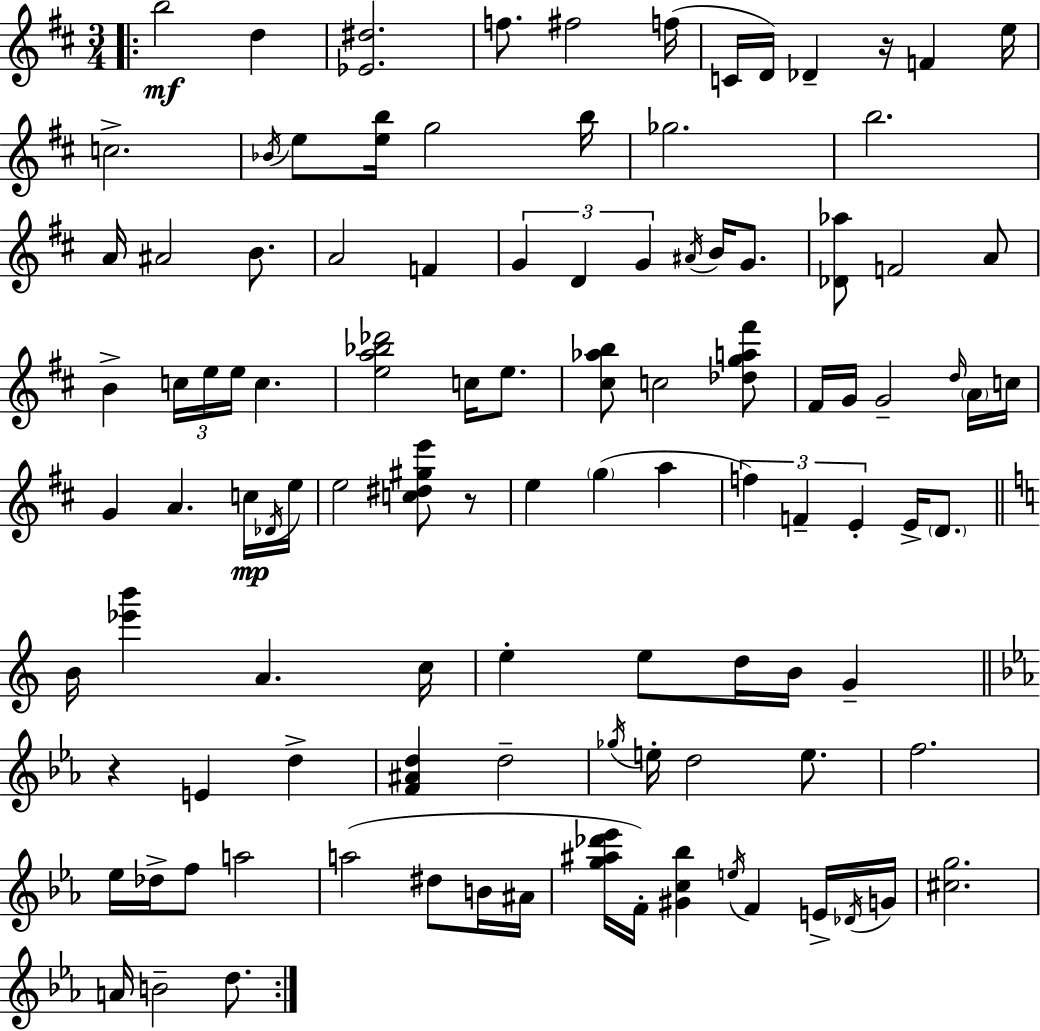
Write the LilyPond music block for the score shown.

{
  \clef treble
  \numericTimeSignature
  \time 3/4
  \key d \major
  \repeat volta 2 { \bar ".|:" b''2\mf d''4 | <ees' dis''>2. | f''8. fis''2 f''16( | c'16 d'16) des'4-- r16 f'4 e''16 | \break c''2.-> | \acciaccatura { bes'16 } e''8 <e'' b''>16 g''2 b''16 | ges''2. | b''2. | \break a'16 ais'2 b'8. | a'2 f'4 | \tuplet 3/2 { g'4 d'4 g'4 } \acciaccatura { ais'16 } b'16 g'8. | <des' aes''>8 f'2 a'8 | \break b'4-> \tuplet 3/2 { c''16 e''16 e''16 } c''4. | <e'' a'' bes'' des'''>2 c''16 e''8. | <cis'' aes'' b''>8 c''2 <des'' g'' a'' fis'''>8 | fis'16 g'16 g'2-- \grace { d''16 } \parenthesize a'16 c''16 | \break g'4 a'4. c''16\mp \acciaccatura { des'16 } e''16 | e''2 <c'' dis'' gis'' e'''>8 r8 | e''4 \parenthesize g''4( a''4 | \tuplet 3/2 { f''4) f'4-- e'4-. } e'16-> \parenthesize d'8. | \break \bar "||" \break \key c \major b'16 <ees''' b'''>4 a'4. c''16 | e''4-. e''8 d''16 b'16 g'4-- | \bar "||" \break \key ees \major r4 e'4 d''4-> | <f' ais' d''>4 d''2-- | \acciaccatura { ges''16 } e''16-. d''2 e''8. | f''2. | \break ees''16 des''16-> f''8 a''2 | a''2( dis''8 b'16 ais'16 | <g'' ais'' des''' ees'''>16 f'16-.) <gis' c'' bes''>4 \acciaccatura { e''16 } f'4 e'16-> \acciaccatura { des'16 } g'16 | <cis'' g''>2. | \break a'16 b'2-- d''8. | }
}